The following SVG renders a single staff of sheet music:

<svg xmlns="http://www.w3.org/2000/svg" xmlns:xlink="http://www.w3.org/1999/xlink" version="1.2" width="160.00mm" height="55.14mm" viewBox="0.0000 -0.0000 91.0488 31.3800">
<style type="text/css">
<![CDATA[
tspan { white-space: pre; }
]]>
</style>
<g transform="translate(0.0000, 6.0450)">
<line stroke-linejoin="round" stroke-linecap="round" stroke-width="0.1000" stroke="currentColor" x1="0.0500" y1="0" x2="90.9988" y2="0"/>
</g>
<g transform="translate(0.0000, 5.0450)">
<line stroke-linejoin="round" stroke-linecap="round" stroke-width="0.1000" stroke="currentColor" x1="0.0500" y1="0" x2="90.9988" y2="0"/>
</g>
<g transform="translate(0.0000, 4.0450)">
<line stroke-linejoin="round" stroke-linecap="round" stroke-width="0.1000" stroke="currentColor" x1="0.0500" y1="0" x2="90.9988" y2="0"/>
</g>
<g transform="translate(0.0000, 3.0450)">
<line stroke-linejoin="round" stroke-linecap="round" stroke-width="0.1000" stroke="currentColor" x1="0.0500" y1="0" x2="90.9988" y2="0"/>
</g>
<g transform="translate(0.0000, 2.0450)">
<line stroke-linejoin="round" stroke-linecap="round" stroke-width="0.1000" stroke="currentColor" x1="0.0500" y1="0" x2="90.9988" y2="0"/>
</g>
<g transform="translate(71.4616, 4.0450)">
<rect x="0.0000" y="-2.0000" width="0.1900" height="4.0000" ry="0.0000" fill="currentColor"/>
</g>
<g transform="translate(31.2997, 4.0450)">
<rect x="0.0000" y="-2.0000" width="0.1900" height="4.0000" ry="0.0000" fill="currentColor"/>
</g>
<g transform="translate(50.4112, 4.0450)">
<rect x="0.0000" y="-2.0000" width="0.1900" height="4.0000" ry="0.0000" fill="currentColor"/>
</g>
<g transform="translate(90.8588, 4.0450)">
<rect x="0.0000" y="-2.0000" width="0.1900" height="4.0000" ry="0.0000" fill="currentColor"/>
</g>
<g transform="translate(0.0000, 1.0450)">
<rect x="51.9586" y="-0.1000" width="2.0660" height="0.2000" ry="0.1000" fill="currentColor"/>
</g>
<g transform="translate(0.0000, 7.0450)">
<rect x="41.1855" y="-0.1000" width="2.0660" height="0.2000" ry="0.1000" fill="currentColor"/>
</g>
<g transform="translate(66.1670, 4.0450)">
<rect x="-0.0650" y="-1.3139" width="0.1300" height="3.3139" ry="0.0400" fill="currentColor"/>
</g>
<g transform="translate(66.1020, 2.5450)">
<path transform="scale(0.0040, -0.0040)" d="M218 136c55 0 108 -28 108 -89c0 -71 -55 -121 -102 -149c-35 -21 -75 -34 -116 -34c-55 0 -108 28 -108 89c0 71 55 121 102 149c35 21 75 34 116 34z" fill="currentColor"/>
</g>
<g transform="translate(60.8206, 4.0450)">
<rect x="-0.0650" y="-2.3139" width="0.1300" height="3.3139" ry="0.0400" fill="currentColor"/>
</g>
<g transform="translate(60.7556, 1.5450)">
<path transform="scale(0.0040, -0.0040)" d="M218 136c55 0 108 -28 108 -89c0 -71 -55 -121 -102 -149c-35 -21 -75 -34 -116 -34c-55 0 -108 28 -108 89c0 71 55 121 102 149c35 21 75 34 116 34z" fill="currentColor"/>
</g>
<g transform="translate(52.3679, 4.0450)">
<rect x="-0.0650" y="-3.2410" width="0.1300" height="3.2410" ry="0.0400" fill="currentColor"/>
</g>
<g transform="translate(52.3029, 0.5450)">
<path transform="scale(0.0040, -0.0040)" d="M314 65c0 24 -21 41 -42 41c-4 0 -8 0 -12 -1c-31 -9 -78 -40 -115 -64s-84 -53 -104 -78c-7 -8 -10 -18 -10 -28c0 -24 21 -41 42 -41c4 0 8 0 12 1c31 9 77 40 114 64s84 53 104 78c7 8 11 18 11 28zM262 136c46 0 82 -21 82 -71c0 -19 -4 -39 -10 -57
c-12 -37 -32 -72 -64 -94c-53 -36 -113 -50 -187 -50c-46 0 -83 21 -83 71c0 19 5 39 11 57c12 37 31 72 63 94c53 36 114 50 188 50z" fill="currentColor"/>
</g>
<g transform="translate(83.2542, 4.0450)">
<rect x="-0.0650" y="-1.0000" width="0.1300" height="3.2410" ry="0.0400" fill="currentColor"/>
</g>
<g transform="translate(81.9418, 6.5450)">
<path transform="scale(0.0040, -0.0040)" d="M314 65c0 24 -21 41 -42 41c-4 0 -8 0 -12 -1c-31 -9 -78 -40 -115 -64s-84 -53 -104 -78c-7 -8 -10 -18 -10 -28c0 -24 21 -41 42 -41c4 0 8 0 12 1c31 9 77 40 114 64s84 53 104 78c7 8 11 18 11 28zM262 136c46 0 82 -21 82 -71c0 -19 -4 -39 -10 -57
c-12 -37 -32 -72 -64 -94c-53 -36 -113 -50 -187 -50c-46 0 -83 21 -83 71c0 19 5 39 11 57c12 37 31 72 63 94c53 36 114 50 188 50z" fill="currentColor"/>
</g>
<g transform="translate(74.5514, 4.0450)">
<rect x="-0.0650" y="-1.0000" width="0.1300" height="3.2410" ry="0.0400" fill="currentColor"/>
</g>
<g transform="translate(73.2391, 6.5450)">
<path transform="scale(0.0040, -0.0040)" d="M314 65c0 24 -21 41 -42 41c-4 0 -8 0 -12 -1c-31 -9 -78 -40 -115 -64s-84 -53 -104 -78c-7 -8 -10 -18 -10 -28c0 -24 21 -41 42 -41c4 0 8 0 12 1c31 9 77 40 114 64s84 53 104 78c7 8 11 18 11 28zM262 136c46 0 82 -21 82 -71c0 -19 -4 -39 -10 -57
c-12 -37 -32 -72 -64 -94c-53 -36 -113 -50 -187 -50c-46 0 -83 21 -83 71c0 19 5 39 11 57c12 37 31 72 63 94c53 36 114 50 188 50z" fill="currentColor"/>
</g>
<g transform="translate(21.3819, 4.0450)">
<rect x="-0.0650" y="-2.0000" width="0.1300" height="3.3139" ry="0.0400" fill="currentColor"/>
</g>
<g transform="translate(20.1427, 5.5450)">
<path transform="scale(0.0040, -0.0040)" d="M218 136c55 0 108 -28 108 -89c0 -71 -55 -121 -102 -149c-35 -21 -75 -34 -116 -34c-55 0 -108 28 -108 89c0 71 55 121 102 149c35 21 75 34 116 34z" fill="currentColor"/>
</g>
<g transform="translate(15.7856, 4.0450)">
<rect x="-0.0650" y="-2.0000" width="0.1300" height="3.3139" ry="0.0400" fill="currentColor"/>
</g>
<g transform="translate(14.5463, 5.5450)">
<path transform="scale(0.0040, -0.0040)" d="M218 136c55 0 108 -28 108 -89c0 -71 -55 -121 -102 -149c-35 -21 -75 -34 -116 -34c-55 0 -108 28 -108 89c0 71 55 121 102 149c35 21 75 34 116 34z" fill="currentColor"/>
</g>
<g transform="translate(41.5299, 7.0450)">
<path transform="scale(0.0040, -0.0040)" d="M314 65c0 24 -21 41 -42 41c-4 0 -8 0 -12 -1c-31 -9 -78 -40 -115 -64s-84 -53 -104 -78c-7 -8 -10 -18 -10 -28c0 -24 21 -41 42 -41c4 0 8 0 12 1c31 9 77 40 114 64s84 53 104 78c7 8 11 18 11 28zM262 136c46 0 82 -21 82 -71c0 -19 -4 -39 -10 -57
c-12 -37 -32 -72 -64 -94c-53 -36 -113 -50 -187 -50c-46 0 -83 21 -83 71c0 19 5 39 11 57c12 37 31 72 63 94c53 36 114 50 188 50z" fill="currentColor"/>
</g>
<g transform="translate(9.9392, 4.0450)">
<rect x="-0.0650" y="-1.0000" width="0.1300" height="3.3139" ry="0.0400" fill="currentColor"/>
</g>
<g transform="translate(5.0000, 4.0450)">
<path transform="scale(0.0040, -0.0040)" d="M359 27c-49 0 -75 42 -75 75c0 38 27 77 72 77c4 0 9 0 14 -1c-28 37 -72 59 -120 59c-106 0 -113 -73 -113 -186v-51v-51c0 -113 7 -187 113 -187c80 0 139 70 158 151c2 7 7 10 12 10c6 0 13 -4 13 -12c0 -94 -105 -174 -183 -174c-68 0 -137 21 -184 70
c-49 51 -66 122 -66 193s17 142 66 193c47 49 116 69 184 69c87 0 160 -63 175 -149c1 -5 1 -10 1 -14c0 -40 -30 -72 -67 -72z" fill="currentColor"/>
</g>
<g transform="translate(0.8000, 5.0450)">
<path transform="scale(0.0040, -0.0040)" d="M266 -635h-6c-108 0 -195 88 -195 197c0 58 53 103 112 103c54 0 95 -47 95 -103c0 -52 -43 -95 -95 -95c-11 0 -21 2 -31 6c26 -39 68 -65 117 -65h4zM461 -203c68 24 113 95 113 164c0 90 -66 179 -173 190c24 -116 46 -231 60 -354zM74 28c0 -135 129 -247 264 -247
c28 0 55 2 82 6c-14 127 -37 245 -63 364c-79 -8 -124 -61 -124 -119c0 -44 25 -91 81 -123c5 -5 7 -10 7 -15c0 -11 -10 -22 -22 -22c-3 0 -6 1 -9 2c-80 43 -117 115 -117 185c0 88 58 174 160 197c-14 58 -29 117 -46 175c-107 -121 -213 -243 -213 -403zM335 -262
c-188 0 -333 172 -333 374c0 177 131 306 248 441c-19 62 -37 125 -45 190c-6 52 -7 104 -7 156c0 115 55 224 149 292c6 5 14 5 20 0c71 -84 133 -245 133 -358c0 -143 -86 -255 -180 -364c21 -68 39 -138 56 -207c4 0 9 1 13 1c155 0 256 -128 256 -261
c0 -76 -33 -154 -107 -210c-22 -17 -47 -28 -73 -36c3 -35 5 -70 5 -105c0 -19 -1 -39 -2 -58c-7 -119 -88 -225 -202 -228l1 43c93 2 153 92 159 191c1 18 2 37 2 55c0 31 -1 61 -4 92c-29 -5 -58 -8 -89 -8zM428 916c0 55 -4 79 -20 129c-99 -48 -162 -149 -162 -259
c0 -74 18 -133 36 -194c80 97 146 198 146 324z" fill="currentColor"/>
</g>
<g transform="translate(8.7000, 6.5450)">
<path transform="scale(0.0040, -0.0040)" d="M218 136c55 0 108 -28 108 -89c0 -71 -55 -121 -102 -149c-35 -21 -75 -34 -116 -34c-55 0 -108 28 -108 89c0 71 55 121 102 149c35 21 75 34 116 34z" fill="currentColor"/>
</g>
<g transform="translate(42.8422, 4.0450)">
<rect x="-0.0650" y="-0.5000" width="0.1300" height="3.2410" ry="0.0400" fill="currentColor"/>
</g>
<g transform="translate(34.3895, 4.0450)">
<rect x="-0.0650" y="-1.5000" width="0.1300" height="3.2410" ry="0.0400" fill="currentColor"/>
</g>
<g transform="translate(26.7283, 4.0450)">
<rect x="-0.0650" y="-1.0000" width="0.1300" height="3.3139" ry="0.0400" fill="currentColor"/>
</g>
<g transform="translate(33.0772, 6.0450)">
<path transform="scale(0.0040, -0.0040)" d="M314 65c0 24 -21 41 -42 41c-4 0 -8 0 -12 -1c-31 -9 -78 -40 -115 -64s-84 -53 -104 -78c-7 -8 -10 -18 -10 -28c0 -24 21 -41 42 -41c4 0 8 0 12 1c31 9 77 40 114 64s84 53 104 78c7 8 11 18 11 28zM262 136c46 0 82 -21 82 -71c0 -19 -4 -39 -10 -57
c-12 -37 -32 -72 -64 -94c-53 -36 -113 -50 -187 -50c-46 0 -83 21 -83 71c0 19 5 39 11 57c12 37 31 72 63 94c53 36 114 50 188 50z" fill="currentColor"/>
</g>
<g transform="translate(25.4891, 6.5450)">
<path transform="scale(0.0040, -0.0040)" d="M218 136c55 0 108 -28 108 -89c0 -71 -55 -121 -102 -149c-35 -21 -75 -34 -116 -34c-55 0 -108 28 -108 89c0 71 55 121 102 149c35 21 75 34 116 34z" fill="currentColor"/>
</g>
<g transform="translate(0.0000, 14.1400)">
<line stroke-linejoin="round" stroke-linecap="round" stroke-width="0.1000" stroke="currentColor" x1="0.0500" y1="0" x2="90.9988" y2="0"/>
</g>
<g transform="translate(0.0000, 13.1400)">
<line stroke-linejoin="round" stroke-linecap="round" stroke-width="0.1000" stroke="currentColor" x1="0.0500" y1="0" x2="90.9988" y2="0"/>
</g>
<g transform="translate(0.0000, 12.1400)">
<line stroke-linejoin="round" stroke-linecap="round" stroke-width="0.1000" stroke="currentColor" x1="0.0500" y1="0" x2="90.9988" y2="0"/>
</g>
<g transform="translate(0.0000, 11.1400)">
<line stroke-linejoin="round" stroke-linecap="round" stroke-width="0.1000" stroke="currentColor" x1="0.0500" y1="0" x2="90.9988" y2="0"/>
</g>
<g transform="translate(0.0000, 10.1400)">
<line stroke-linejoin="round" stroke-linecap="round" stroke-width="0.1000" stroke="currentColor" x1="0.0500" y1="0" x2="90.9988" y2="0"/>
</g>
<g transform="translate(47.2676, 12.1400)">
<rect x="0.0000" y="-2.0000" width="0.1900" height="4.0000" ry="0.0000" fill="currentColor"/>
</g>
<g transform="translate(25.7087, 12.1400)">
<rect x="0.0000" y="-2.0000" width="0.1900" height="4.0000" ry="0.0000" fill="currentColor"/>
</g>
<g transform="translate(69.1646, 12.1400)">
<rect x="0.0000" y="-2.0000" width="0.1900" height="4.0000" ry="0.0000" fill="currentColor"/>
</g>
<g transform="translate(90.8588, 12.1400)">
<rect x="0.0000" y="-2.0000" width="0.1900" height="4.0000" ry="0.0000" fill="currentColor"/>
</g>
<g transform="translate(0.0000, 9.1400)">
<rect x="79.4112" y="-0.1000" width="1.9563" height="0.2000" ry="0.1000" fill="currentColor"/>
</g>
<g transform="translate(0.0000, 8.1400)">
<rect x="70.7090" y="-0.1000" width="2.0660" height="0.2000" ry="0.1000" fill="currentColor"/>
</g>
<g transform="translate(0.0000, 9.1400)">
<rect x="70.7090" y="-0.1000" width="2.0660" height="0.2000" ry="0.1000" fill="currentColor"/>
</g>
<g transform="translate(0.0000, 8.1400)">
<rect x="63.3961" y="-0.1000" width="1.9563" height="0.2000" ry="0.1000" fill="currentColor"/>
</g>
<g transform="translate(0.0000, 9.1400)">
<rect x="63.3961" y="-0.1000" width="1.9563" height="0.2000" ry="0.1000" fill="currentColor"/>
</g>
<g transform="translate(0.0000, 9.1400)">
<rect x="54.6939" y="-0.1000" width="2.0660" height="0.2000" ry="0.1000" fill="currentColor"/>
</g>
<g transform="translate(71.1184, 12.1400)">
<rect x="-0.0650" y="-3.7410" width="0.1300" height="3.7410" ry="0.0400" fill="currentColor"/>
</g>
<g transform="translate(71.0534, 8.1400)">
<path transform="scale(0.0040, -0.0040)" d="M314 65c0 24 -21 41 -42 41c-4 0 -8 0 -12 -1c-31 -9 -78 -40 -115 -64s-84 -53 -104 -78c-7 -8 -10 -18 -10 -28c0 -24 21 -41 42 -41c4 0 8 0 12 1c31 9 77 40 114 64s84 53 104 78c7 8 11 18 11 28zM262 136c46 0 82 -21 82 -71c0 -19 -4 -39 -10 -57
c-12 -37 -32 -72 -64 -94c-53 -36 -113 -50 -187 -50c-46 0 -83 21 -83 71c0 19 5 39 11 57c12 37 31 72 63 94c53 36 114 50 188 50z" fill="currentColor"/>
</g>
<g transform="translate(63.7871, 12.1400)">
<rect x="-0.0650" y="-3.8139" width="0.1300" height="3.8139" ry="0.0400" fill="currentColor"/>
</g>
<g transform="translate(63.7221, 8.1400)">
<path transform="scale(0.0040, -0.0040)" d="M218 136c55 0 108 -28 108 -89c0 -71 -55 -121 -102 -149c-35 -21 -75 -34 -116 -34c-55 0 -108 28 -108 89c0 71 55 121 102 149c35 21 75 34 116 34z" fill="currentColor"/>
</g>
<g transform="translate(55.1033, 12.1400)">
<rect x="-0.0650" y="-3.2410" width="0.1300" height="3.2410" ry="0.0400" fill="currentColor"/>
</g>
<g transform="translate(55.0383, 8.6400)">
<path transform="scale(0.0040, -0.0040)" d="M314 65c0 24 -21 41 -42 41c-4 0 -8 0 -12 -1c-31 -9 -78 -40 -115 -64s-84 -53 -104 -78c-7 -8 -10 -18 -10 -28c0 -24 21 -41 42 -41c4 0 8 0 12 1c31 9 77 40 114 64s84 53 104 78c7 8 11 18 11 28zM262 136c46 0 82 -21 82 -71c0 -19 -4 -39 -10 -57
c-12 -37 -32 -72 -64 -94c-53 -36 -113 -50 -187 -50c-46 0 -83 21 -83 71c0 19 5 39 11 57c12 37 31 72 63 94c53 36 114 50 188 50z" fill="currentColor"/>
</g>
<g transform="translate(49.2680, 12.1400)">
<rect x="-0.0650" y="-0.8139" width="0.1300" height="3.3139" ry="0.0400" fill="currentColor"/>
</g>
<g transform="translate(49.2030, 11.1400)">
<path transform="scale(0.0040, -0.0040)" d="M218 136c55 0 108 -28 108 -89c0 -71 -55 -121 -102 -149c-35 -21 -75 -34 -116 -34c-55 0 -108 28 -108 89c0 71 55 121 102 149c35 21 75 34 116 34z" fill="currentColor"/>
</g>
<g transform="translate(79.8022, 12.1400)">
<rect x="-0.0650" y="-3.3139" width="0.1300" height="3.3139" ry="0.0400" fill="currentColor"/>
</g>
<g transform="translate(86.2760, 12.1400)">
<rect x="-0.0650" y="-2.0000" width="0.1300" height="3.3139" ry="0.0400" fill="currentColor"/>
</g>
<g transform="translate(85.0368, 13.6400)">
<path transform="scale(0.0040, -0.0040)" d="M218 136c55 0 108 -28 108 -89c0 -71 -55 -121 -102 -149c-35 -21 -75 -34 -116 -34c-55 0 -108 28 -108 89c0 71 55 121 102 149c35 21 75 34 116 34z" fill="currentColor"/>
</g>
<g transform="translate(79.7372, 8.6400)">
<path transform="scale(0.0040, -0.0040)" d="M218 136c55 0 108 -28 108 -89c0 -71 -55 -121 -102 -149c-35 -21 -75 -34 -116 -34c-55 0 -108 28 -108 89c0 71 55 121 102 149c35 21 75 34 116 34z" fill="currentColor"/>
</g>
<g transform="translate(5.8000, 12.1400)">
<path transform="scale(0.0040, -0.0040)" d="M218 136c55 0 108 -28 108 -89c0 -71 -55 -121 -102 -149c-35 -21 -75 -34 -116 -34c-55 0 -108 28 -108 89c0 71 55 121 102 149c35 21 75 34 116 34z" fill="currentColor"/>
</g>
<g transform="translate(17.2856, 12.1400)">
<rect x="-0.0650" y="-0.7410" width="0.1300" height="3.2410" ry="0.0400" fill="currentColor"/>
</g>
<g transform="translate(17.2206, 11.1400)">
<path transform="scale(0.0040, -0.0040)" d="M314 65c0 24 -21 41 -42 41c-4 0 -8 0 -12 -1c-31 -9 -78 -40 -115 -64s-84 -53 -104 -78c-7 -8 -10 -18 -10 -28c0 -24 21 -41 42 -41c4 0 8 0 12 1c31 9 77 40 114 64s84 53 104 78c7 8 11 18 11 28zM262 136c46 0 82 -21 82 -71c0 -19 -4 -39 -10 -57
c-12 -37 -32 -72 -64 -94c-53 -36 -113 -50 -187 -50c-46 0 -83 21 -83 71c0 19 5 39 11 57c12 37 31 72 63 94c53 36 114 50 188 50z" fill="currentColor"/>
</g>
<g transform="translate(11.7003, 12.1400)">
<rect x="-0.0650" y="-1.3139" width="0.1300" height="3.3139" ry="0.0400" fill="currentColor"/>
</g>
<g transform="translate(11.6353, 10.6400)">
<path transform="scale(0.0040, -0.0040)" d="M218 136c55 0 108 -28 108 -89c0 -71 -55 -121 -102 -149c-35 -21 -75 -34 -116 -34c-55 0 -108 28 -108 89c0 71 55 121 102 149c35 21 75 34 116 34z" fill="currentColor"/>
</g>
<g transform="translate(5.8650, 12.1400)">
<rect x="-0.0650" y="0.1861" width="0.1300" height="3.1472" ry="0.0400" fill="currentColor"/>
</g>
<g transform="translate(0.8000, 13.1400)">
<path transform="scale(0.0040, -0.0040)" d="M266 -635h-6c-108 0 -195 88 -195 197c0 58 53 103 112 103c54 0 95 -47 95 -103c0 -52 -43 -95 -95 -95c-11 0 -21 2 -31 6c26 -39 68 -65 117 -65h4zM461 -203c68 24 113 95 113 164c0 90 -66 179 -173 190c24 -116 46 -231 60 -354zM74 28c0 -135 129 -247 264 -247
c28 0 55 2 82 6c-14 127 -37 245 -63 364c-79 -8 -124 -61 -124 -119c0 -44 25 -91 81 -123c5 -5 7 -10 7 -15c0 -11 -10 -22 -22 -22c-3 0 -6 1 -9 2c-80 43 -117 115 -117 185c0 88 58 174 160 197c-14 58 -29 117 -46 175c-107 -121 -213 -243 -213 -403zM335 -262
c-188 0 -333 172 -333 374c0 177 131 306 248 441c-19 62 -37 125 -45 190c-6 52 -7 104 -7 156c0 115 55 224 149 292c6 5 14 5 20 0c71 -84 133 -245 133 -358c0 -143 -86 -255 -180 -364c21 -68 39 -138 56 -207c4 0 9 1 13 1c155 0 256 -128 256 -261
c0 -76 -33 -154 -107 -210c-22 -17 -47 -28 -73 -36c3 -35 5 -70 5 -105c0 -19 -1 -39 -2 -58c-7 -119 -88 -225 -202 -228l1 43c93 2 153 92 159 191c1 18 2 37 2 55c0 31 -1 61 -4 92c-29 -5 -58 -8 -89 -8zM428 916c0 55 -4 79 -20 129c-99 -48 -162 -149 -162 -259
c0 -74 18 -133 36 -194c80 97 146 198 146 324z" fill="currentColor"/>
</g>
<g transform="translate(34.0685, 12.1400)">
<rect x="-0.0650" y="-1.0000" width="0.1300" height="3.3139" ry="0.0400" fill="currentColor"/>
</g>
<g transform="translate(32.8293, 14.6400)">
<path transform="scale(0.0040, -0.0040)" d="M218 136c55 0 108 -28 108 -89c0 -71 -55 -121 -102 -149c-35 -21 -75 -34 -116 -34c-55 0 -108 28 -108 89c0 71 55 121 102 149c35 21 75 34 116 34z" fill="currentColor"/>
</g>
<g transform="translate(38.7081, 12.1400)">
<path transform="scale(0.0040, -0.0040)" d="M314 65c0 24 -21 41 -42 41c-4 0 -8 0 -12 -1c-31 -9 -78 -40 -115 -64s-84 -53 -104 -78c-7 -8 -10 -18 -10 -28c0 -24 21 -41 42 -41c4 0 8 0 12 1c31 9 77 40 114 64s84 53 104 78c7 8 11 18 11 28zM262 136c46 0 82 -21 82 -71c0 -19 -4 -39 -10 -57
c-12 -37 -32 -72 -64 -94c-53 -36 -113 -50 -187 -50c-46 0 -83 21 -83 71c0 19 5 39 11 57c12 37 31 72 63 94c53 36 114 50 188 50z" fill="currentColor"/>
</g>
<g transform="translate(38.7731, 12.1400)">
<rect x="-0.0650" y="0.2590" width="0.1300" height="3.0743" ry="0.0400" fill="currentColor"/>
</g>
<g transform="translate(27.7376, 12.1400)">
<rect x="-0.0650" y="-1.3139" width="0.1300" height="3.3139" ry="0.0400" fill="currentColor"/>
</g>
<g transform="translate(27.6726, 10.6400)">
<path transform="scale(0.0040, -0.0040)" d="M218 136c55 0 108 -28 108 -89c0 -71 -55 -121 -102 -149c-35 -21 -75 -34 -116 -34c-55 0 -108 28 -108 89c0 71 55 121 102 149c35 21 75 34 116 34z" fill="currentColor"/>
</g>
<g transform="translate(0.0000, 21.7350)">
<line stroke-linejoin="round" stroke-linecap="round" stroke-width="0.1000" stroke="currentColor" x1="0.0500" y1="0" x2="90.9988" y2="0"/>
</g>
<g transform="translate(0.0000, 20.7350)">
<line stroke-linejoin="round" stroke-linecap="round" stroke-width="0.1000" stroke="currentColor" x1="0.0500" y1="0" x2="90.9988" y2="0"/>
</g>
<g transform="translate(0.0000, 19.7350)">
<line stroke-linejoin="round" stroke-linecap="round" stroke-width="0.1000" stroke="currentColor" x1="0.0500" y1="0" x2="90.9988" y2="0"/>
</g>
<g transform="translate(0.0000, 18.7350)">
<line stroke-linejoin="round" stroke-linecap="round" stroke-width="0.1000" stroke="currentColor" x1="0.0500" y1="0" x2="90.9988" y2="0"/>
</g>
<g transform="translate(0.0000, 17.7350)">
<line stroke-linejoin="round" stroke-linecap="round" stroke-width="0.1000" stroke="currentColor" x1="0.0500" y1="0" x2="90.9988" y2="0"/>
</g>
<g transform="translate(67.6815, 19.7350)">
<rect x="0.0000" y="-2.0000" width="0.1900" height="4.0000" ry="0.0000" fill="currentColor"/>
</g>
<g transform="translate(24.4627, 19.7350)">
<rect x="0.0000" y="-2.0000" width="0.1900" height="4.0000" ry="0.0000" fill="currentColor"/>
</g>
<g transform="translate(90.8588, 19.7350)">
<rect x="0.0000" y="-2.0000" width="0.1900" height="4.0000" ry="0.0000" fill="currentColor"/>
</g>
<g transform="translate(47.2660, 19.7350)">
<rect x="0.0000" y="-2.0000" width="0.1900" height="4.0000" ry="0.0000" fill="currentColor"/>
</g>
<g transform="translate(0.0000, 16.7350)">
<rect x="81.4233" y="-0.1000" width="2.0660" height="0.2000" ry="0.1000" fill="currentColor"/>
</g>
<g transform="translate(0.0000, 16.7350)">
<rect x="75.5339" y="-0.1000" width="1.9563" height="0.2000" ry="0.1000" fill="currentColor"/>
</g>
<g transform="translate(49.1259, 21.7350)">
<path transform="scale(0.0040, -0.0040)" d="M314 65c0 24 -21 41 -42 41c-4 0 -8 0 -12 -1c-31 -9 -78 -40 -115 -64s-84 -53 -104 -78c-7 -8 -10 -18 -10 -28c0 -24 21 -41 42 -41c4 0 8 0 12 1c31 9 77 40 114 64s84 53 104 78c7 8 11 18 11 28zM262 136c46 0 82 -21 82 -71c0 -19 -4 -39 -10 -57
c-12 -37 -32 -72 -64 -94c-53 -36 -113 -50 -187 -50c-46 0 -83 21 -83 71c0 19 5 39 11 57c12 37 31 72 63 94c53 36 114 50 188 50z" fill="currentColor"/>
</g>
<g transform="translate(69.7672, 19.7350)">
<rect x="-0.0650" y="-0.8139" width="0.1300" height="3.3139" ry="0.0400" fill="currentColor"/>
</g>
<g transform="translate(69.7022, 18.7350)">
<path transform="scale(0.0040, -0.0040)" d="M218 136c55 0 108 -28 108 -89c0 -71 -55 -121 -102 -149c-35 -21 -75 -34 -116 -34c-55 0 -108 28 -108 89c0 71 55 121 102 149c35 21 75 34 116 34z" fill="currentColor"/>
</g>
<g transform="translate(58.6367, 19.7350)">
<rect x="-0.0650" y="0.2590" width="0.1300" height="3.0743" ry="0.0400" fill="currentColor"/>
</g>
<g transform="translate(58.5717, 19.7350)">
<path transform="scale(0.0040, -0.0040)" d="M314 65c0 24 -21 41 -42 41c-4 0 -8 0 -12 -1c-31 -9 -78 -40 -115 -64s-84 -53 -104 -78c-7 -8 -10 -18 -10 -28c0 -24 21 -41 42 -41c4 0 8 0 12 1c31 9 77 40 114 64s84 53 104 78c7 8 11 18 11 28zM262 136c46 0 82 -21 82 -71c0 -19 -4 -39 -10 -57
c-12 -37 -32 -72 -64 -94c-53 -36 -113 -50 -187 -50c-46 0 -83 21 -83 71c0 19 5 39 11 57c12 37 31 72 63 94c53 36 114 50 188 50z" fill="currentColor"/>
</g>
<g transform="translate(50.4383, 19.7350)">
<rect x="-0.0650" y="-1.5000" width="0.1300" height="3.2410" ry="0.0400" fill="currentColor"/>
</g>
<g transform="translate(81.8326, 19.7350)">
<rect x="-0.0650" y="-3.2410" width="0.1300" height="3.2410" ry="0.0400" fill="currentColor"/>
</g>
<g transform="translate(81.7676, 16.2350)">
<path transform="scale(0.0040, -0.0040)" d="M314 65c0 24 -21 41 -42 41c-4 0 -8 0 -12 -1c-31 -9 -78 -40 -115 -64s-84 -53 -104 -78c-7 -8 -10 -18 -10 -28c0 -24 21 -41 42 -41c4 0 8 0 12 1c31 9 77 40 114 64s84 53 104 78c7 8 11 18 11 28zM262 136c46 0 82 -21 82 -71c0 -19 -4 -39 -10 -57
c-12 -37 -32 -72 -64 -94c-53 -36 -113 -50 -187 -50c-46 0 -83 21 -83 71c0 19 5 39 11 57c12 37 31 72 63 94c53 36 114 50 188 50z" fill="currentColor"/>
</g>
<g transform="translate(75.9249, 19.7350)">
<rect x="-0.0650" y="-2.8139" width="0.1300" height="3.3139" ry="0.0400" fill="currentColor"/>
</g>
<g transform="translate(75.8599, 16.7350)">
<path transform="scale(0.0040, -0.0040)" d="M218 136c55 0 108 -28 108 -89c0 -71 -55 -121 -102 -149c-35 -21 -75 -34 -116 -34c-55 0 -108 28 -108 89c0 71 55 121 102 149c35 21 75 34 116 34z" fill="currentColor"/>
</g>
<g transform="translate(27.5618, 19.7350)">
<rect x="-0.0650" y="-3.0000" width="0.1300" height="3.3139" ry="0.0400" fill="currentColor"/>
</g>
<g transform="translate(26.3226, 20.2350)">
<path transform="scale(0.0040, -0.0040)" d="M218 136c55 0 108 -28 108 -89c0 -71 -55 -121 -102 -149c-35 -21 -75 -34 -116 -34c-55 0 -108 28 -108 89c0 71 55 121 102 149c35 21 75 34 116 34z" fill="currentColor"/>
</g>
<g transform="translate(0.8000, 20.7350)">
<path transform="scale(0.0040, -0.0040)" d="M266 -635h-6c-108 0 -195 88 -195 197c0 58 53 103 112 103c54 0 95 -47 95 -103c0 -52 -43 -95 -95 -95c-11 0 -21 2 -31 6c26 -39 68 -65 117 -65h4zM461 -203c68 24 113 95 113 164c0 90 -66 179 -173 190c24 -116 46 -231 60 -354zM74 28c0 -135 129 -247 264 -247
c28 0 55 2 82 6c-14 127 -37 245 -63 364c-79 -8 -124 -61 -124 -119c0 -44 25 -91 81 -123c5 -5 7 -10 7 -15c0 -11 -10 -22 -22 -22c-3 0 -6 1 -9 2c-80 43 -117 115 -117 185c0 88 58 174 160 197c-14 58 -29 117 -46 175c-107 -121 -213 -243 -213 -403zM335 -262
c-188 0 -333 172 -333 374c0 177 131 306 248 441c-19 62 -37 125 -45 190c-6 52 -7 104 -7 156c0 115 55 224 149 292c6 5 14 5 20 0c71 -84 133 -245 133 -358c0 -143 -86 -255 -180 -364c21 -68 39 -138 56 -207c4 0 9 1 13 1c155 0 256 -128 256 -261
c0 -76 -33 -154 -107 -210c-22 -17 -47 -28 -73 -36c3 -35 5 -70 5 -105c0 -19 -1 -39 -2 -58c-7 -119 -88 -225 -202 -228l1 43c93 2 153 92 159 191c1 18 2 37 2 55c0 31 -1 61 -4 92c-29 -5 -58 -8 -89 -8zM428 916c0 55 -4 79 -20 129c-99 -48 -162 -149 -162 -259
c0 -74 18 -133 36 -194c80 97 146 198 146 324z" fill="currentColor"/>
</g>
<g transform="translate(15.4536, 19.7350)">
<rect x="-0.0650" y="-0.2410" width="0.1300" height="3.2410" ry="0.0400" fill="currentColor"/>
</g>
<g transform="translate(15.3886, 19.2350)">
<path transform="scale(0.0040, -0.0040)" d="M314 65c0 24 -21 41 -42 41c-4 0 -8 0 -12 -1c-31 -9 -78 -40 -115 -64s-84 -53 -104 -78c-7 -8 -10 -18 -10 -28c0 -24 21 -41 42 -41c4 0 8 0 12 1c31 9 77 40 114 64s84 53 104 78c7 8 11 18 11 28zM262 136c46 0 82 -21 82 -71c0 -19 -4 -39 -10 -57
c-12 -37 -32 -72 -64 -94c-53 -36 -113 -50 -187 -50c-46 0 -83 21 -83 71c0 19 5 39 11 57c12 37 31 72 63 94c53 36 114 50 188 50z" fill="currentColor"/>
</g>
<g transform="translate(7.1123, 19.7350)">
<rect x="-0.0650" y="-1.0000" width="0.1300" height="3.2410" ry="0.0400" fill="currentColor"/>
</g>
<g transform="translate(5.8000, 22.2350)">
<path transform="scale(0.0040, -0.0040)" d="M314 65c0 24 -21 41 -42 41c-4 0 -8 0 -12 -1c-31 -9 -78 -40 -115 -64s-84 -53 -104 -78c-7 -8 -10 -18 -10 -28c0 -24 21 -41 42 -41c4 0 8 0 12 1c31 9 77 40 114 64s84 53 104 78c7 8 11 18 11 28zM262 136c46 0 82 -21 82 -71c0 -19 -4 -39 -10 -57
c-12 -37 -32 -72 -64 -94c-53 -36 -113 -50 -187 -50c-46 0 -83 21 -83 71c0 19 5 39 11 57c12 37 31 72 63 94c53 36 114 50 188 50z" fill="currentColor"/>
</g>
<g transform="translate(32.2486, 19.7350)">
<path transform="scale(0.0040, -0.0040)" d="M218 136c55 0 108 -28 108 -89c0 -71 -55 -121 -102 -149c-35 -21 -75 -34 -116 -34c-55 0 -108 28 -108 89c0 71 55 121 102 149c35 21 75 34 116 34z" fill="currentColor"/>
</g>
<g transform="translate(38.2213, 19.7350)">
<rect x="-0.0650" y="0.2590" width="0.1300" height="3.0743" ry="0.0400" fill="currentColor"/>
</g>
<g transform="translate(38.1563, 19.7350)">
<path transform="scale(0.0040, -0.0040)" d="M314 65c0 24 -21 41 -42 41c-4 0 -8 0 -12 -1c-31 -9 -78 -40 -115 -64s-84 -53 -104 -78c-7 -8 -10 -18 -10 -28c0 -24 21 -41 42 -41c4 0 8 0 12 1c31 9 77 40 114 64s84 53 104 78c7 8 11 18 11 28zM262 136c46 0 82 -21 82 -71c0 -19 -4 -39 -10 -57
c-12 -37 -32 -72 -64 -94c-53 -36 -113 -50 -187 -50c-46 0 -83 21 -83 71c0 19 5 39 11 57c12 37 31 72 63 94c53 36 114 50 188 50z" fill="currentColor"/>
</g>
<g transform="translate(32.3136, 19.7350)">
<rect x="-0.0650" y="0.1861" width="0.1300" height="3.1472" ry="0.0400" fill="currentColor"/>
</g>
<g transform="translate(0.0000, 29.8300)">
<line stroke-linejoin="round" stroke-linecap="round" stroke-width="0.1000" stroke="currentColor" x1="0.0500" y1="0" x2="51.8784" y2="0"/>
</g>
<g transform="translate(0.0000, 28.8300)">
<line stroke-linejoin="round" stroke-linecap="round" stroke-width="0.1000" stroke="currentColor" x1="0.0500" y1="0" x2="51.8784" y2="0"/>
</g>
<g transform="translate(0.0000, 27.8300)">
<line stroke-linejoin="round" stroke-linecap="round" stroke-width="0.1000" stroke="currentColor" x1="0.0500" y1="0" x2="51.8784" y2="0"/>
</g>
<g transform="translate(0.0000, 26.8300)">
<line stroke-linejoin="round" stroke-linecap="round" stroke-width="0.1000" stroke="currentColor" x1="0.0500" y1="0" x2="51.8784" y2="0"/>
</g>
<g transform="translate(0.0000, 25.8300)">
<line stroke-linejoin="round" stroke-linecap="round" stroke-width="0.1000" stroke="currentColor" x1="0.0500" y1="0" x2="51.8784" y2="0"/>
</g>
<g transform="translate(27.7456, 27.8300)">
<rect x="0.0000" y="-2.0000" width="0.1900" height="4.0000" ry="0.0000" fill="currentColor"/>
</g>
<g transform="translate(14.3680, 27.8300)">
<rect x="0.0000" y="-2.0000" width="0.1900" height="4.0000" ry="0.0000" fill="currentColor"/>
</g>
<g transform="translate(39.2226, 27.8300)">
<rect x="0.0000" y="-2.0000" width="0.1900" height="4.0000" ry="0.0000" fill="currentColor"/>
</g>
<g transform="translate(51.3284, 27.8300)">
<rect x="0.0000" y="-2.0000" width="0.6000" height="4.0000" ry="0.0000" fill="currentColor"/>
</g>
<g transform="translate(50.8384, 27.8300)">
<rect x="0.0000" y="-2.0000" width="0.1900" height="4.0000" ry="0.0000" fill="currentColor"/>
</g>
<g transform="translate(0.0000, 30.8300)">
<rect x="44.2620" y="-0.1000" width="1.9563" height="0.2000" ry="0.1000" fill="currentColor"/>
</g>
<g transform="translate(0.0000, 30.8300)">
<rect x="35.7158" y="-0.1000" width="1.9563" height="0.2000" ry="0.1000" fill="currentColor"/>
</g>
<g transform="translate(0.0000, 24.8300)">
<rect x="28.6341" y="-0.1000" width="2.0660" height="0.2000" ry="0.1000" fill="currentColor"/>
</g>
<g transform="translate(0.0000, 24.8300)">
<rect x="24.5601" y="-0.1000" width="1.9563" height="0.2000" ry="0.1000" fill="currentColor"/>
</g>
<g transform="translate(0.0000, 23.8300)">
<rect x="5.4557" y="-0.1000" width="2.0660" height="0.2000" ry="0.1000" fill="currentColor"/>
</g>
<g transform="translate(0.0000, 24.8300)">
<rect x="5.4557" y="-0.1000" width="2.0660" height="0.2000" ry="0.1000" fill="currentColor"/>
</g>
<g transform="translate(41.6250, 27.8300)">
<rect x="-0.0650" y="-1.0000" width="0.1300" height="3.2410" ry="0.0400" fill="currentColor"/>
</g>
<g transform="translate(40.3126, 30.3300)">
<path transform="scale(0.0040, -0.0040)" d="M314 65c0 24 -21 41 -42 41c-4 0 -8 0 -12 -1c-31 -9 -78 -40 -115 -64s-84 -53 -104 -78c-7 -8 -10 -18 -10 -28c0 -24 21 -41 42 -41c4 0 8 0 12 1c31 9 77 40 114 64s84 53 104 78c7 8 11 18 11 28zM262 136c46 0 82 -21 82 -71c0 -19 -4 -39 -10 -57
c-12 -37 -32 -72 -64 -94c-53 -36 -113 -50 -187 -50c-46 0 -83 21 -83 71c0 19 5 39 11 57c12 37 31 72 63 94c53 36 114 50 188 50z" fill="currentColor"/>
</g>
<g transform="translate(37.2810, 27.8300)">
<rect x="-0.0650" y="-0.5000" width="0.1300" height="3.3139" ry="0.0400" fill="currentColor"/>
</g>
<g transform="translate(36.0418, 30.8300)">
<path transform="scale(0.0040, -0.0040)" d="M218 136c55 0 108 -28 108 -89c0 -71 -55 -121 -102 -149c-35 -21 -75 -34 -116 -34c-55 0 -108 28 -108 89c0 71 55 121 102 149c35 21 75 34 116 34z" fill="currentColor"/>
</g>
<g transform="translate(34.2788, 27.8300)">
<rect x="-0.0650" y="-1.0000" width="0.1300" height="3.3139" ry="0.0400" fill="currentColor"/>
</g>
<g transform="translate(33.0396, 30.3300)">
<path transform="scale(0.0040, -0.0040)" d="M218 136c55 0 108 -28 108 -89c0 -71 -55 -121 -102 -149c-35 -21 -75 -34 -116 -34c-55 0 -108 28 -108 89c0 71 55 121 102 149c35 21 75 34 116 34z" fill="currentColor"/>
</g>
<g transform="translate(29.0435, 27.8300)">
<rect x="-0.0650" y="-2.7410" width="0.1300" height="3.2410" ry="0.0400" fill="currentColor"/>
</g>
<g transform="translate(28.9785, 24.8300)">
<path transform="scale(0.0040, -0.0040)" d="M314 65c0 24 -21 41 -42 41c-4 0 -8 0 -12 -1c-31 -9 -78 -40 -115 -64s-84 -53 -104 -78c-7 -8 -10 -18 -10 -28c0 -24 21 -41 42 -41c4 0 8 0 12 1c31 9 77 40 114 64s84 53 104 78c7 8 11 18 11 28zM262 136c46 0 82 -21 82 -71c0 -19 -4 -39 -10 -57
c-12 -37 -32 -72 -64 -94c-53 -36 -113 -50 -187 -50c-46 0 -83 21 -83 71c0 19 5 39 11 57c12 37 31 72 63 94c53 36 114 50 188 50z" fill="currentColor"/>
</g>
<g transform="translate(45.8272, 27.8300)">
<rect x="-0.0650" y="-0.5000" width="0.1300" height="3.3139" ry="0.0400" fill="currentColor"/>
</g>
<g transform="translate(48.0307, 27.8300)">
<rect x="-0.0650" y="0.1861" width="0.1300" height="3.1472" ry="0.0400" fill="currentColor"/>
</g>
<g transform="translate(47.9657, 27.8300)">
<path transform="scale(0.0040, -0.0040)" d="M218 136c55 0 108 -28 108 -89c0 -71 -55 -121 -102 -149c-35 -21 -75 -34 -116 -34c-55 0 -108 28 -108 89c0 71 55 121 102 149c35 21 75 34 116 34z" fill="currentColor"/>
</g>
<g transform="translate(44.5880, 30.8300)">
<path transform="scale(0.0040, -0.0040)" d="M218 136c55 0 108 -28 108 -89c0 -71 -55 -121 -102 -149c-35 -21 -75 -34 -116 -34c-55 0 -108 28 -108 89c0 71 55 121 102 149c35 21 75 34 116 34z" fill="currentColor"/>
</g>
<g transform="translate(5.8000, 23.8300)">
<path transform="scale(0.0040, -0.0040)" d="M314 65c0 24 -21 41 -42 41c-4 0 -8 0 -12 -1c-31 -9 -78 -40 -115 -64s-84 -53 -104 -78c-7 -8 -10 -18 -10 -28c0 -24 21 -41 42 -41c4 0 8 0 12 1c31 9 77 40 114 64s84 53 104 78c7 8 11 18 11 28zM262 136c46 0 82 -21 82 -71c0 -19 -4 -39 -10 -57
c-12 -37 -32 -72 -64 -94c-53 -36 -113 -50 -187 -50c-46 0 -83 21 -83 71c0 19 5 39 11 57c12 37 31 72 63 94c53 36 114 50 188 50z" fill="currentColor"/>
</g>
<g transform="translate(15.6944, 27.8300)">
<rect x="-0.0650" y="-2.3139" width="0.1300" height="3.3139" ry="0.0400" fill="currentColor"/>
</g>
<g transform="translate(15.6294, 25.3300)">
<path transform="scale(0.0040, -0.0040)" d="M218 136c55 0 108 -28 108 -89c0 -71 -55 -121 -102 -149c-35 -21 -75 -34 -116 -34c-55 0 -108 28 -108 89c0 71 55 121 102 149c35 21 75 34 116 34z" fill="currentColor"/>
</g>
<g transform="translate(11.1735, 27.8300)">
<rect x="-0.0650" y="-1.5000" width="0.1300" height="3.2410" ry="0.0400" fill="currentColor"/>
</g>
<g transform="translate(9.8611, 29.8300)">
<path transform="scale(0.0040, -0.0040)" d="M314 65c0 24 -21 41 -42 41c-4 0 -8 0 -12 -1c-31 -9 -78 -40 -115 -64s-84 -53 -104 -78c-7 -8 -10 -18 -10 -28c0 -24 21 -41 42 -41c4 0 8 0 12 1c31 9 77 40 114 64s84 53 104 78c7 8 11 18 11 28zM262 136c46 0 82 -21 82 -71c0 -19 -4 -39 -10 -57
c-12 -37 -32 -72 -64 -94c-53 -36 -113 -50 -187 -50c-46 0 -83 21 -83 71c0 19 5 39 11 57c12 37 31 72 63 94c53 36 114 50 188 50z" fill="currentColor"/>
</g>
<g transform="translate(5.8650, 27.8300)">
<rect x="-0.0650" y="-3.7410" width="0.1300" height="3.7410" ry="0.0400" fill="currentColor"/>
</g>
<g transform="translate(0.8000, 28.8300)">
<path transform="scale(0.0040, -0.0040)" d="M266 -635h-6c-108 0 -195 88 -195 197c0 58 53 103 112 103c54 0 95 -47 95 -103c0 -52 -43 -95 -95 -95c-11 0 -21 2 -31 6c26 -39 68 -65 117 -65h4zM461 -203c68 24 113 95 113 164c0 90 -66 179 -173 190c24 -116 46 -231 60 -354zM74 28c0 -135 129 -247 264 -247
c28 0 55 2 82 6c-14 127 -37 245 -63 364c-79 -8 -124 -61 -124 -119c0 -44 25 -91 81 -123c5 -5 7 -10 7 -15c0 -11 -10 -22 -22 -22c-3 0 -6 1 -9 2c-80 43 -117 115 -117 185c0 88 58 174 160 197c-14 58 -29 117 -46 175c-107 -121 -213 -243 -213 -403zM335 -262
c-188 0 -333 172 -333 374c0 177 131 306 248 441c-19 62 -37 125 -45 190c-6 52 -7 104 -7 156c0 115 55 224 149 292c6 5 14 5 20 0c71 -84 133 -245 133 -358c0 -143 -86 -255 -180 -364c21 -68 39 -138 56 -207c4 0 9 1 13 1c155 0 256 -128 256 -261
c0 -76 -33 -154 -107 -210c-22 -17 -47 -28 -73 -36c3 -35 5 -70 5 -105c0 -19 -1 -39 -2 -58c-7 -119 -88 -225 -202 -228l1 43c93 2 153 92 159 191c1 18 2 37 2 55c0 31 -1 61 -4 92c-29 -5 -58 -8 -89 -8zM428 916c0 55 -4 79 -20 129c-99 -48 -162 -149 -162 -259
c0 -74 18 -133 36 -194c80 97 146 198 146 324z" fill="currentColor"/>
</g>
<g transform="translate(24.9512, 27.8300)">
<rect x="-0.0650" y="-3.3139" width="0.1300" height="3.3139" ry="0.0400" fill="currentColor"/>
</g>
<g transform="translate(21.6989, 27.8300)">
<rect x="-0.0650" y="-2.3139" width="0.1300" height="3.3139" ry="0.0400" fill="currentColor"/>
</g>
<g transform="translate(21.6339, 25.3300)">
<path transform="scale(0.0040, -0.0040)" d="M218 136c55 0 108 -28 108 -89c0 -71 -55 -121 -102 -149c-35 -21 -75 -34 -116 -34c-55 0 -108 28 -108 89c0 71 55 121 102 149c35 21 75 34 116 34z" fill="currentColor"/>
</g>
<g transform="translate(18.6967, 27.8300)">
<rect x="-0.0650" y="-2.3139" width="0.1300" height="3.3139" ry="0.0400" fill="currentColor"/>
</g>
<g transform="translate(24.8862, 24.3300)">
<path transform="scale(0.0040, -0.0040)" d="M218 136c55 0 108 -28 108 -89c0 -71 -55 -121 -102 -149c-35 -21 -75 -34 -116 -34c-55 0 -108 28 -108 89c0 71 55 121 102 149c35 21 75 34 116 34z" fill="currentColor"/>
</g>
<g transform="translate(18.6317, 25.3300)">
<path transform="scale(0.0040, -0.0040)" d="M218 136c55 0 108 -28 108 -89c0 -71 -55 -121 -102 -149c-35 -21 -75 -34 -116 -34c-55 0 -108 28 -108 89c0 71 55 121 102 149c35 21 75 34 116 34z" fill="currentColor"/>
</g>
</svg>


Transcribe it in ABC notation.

X:1
T:
M:C
L:1/8
K:C
D2 F2 F2 D2 | E4 C4 | b4 g2 e2 | D4 D4 |
B2 e2 d4 | e2 D2 B4 | d2 b4 c'2 | c'4 b2 F2 |
D4 c4 | A2 B2 B4 | E4 B4 | d2 a2 b4 |
c'4 E4 | g2 g2 g2 b2 | a4 D2 C2 | D4 C2 B2 |]